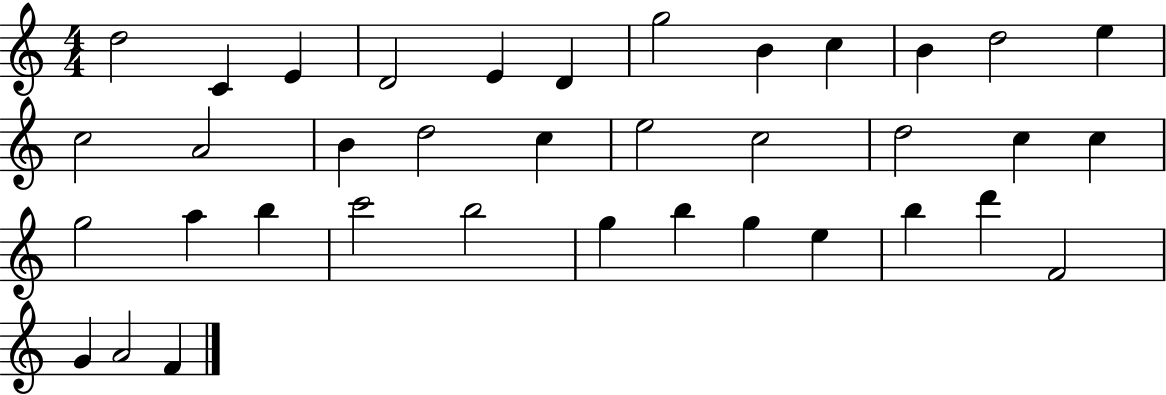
{
  \clef treble
  \numericTimeSignature
  \time 4/4
  \key c \major
  d''2 c'4 e'4 | d'2 e'4 d'4 | g''2 b'4 c''4 | b'4 d''2 e''4 | \break c''2 a'2 | b'4 d''2 c''4 | e''2 c''2 | d''2 c''4 c''4 | \break g''2 a''4 b''4 | c'''2 b''2 | g''4 b''4 g''4 e''4 | b''4 d'''4 f'2 | \break g'4 a'2 f'4 | \bar "|."
}